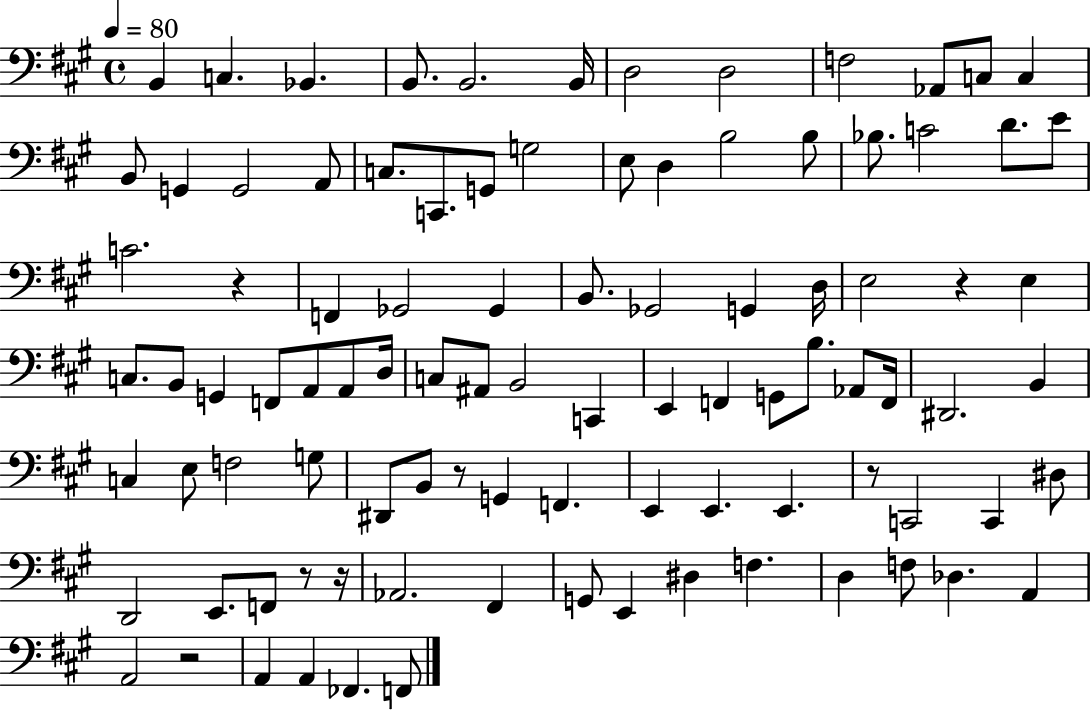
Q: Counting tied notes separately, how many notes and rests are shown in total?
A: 96